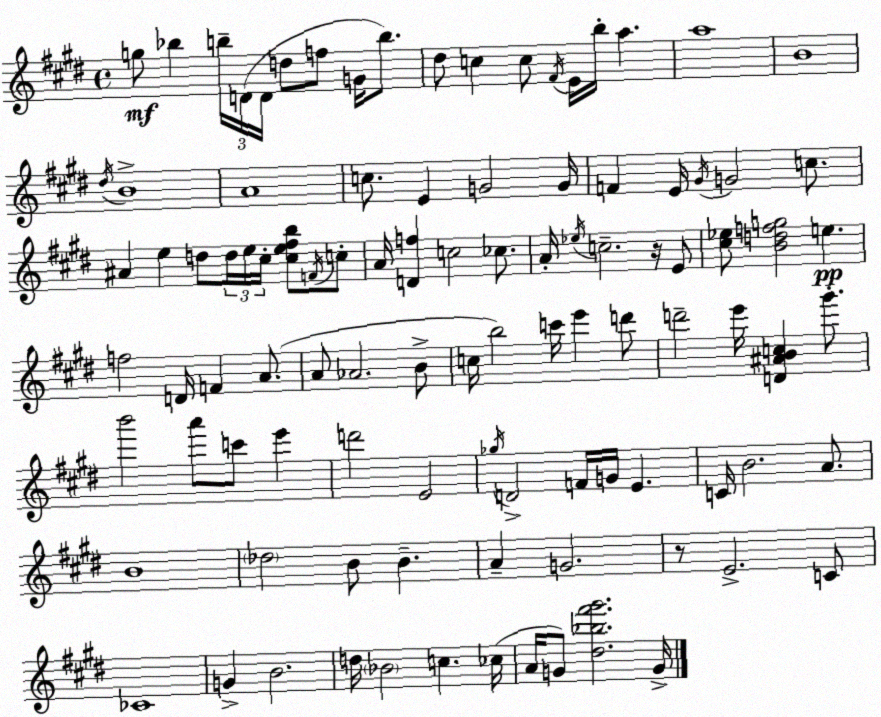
X:1
T:
M:C
L:1/8
K:E
!mf!=g _b2 (3!tenuto!=b/2 (=D/2 =D/2 =d =f =G/2 =b3/2) | d =c2 =c {/F/2} E/2 .b/2 a3 | a8 | B8 |
{/d/2} !accent!B8 | A8 | =c3/2 E2 =G4 =G/2 | =F2 E/2 {/G/2} =G4 =c3/2 |
^A2 e2 =d (3=d/2 e/2 .c/2 [cefb] {/=F/2} .=c | A/2 [=D=f]2 =c4 _c3/2 | .A/2 {/_e/2} !tenuto!=c6 z/2 =E | [c_e] [B=d=f=g]4 !pp!=e3 |
=f4 =D/2 =F2 (A3/2 | A _A6 !accent!B | =c/2 b4) =c'/2 e'2 =d' | !tenuto!=d'4 e'/2 [=D^AB=c]2 .g'3/2 |
b'4 a' =c' e'2 | =d'4 E4 | {/_g/2} !accent!=D4 =F/2 =G/2 E3 | =C/2 B6 A3/2 |
B8 | _d4 B !tenuto!B3 | !tenuto!A2 =G6 | z !accent!E6 =C |
_C8 | !accent!=G2 B6 | =d/2 _B4 =c3 (_c/2 | A/2 =G) [d_bf'^g']6 !accent!=G/2 |]